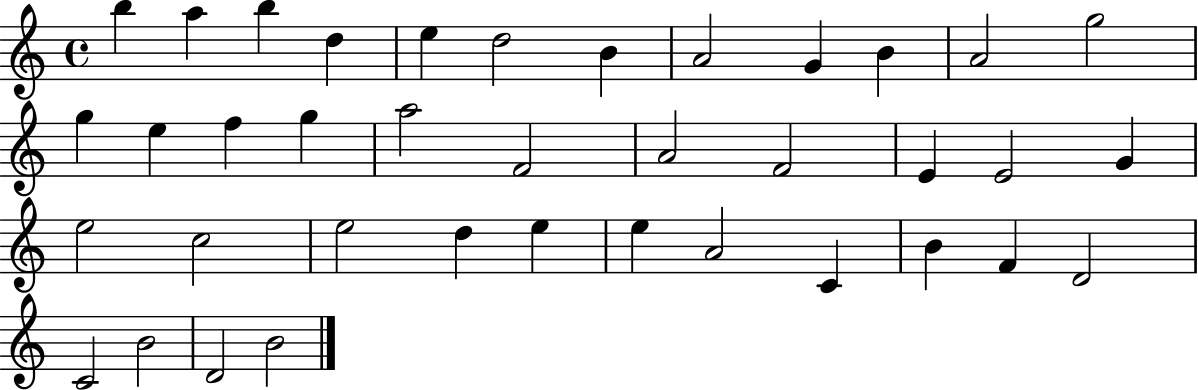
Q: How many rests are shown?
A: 0